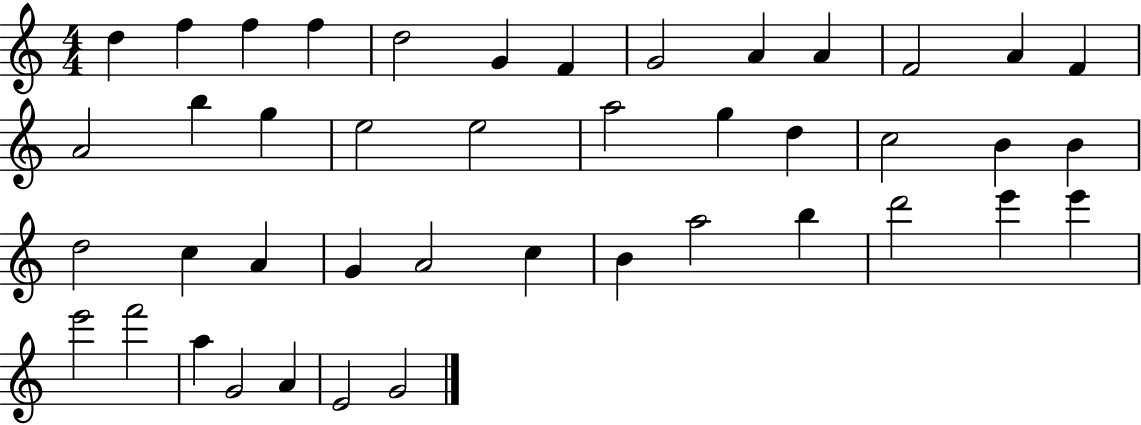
{
  \clef treble
  \numericTimeSignature
  \time 4/4
  \key c \major
  d''4 f''4 f''4 f''4 | d''2 g'4 f'4 | g'2 a'4 a'4 | f'2 a'4 f'4 | \break a'2 b''4 g''4 | e''2 e''2 | a''2 g''4 d''4 | c''2 b'4 b'4 | \break d''2 c''4 a'4 | g'4 a'2 c''4 | b'4 a''2 b''4 | d'''2 e'''4 e'''4 | \break e'''2 f'''2 | a''4 g'2 a'4 | e'2 g'2 | \bar "|."
}